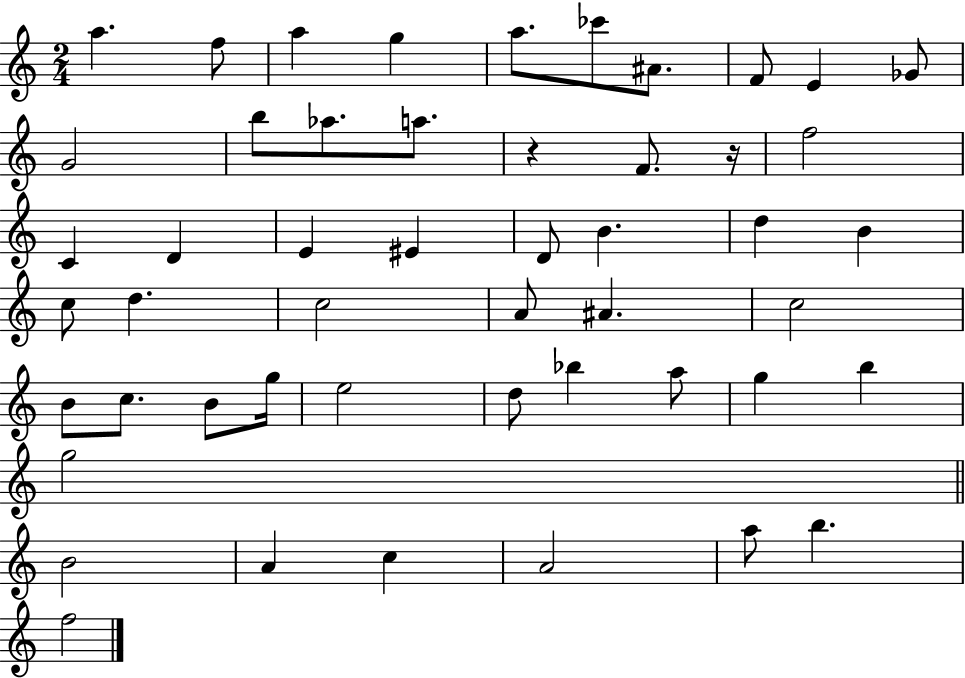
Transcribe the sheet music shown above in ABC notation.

X:1
T:
M:2/4
L:1/8
K:C
a3 f | a2 g2 | a3/2 _c' ^A3/2 | F E2 _G |
G4 | b _a3/2 =a3/2 | z2 F3/2 z/2 | f4 |
C2 D2 | E2 ^E2 | D B3 | d2 B2 |
c d3 | c4 | A ^A3 | c4 |
B c3/2 B g/2 | e4 | d _b2 a | g2 b2 |
g4 ||
K:Am
B4 | A2 c2 | A4 | a b3 |
f4 |]